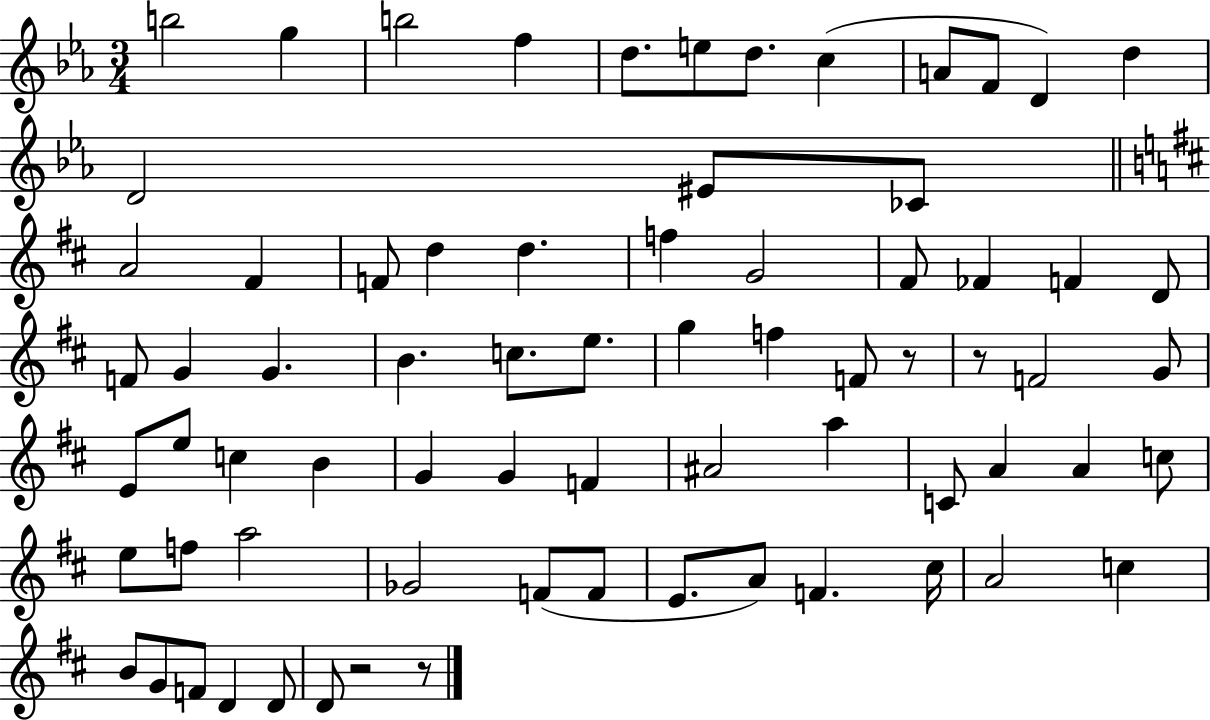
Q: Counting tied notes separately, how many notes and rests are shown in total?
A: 72